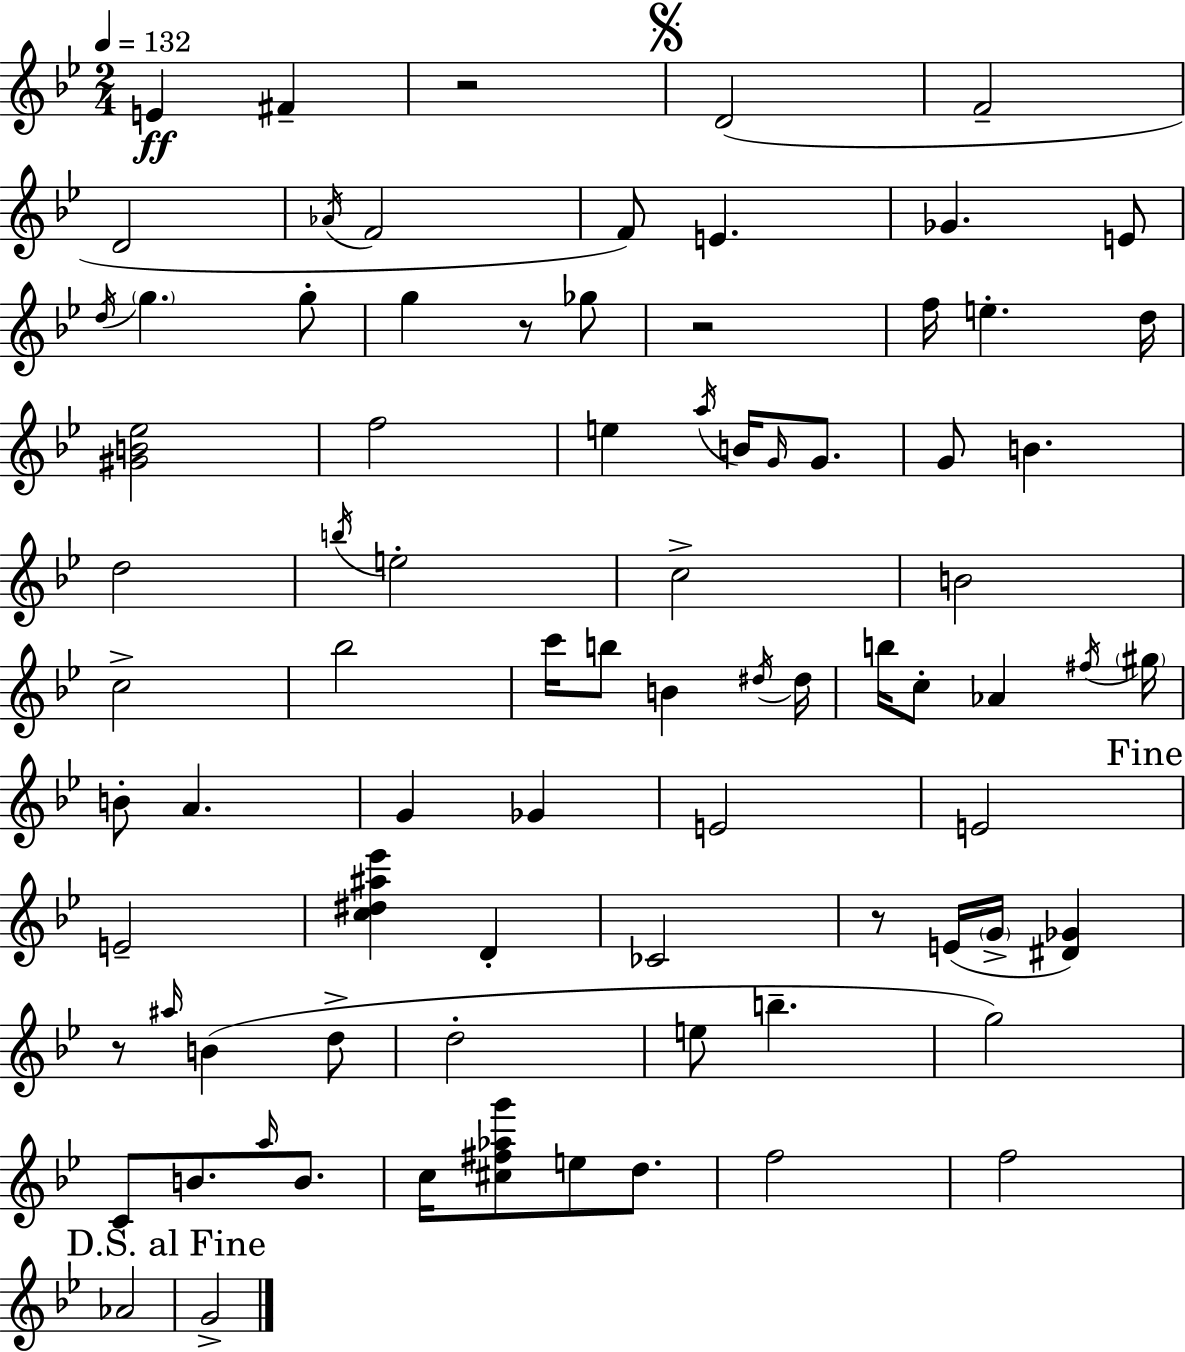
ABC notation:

X:1
T:
M:2/4
L:1/8
Q:1/4=132
K:Gm
!ff!=E2 !tenuto!^F2 | z4 !segno!| (D4 | !tenuto!F4 |
D4 | {/_A/2} F4 | F) =E3 | _G3 =E |
{/d/2} g3 .g | g2 z _g | z4 | f/2 .=e3 d/2 |
[^G=Be]4 | f4 | =e2 {/a/2} =B/2 {G/2} G3/2 | G =B3 |
d4 | {/=b/2} .=e4 | !accent!c4 | =B4 |
!accent!c4 | b4 | c'/2 =b =B2 {/^d/2} ^d/2 | =b/2 .c _A2 {/^f/2} ^g/2 |
.=B A3 | G2 _G2 | =E4 | =E4 "^Fine"|
!tenuto!=E4 | [c^d^ae']2 .=D2 | _C4 | z (=E/2 !accent!G/2 [^D_G]2) |
z {^a/2} (=B2 !accent!d | .d4 | =e !tenuto!=b3 | g4) |
C =B3/2 {a/2} =B3/2 | c/2 [^c^f_ag'] =e d3/2 | f4 | f4 |
_A4 | !accent!G4 "^D.S. al Fine"|]